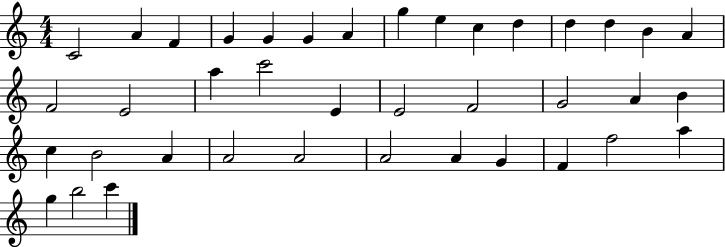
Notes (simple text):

C4/h A4/q F4/q G4/q G4/q G4/q A4/q G5/q E5/q C5/q D5/q D5/q D5/q B4/q A4/q F4/h E4/h A5/q C6/h E4/q E4/h F4/h G4/h A4/q B4/q C5/q B4/h A4/q A4/h A4/h A4/h A4/q G4/q F4/q F5/h A5/q G5/q B5/h C6/q